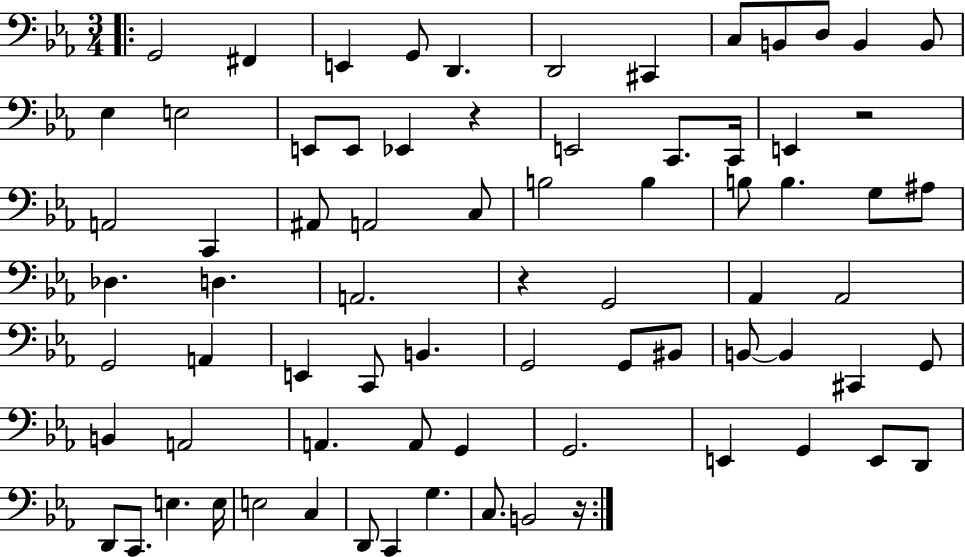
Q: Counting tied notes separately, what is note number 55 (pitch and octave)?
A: G2